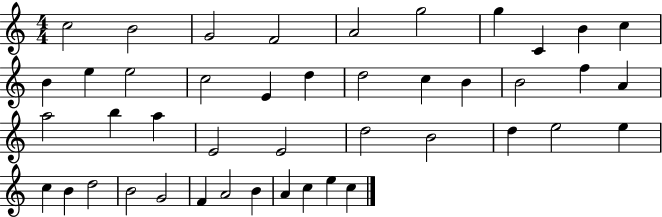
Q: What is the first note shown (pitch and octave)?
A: C5